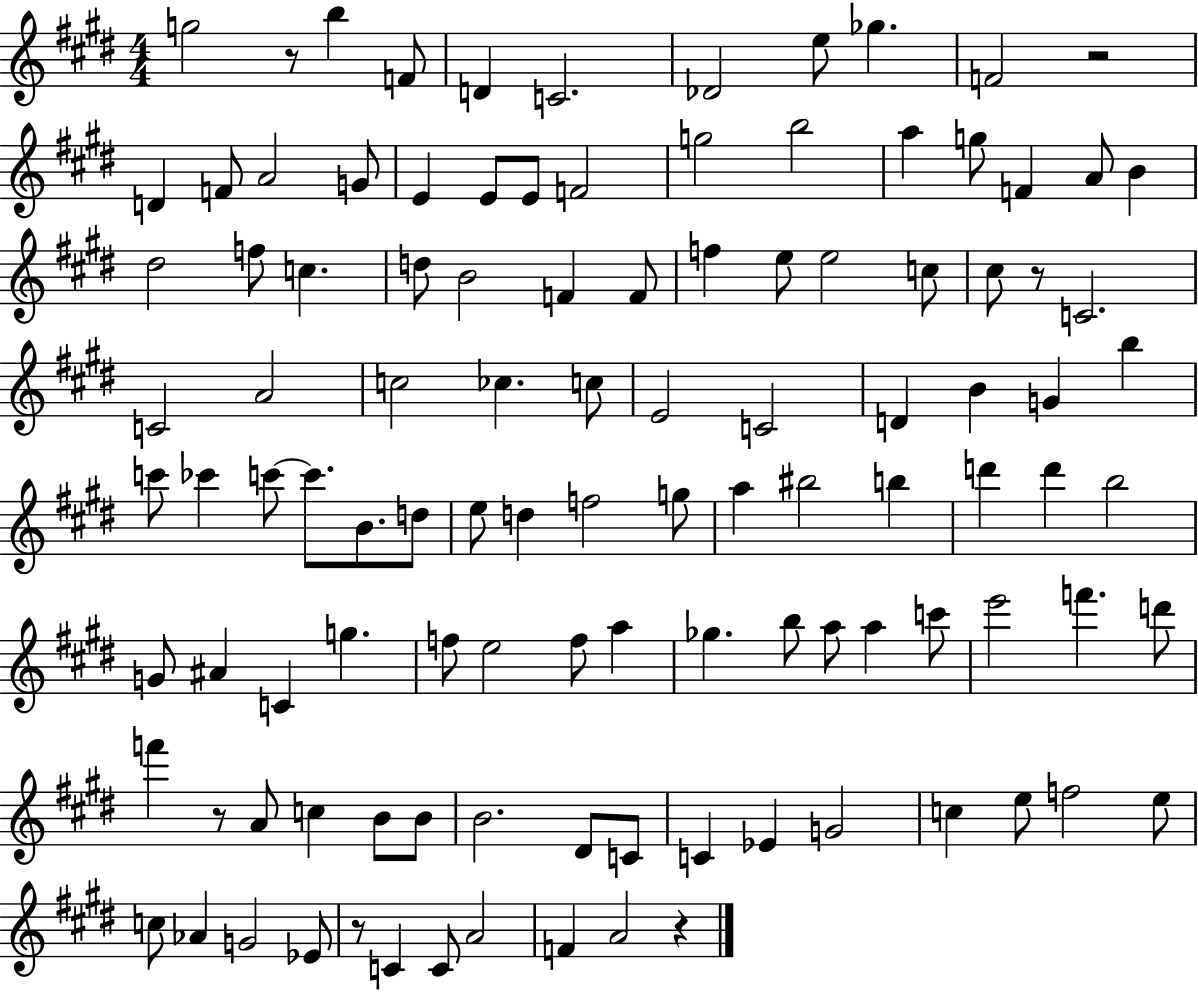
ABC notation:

X:1
T:
M:4/4
L:1/8
K:E
=g4 z b2 =F | =D2 =C6 | _D4 e _g3 | =F4 z4 |
=D2 =F A4 =G | E2 E E =F4 | =g4 b4 | a2 =g =F2 A B2 |
d4 =f =c3 | =d B4 =F2 =F | =f2 e e4 =c | c z =C6 |
=C4 A4 | =c4 _c3 =c | E4 =C4 | =D2 B2 =G2 b2 |
=c' _c'2 =c'- =c'3/2 B3/2 =d | e =d2 =f4 =g | a2 ^b4 =b2 | =d'2 =d'2 b4 |
=G ^A2 =C2 =g3 | =f e4 =f a2 | _g3 b a a2 =c' | e'4 =f'3 =d' |
=f'2 z A =c2 B B | B6 D =C | =C2 _E2 =G4 | =c2 e =f4 e |
=c _A2 =G4 _E | z =C2 =C A4 | =F2 A4 z2 |]